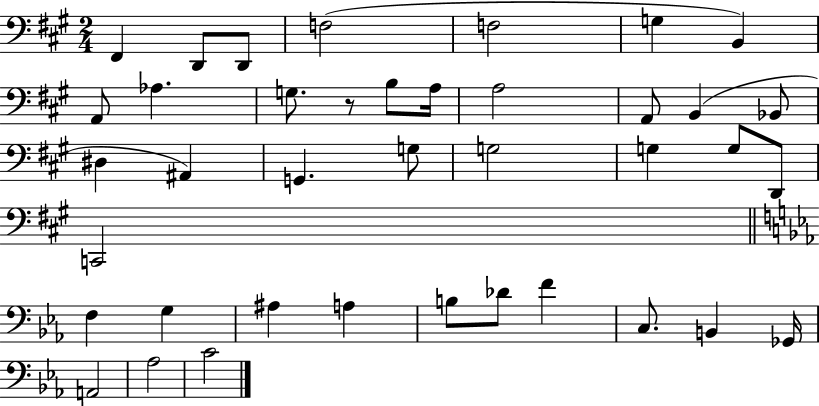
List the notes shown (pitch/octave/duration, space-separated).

F#2/q D2/e D2/e F3/h F3/h G3/q B2/q A2/e Ab3/q. G3/e. R/e B3/e A3/s A3/h A2/e B2/q Bb2/e D#3/q A#2/q G2/q. G3/e G3/h G3/q G3/e D2/e C2/h F3/q G3/q A#3/q A3/q B3/e Db4/e F4/q C3/e. B2/q Gb2/s A2/h Ab3/h C4/h